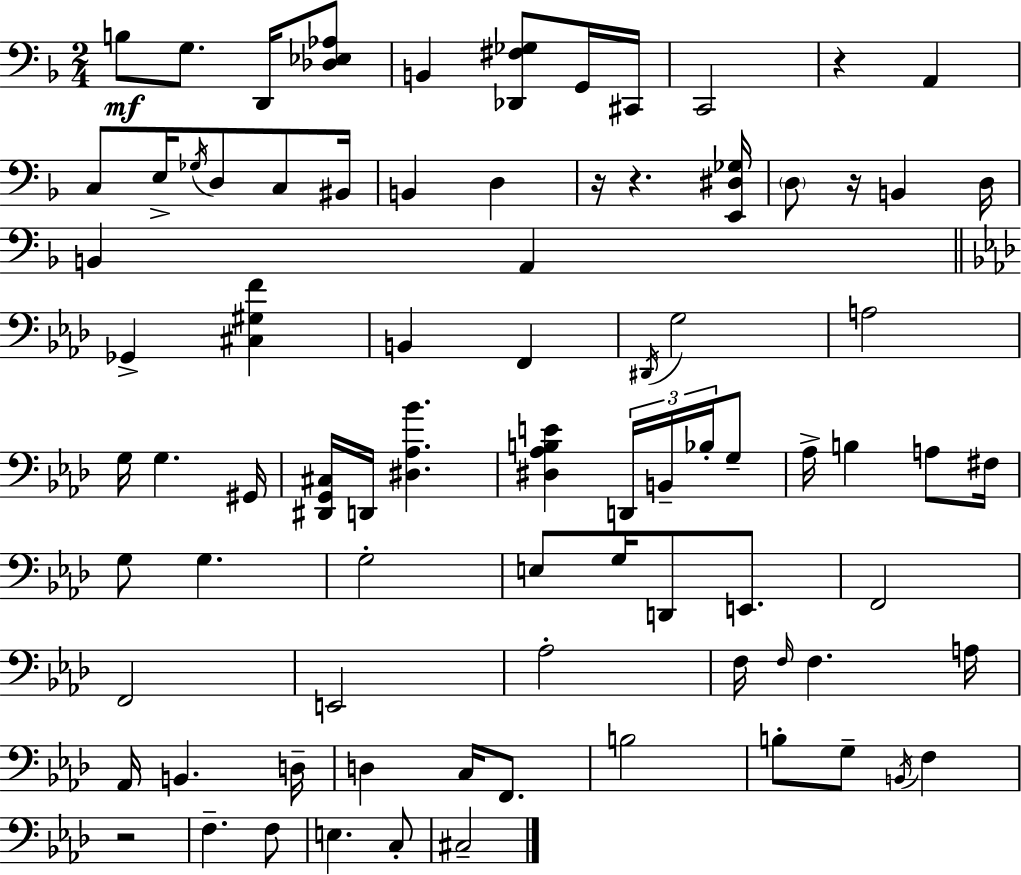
B3/e G3/e. D2/s [Db3,Eb3,Ab3]/e B2/q [Db2,F#3,Gb3]/e G2/s C#2/s C2/h R/q A2/q C3/e E3/s {Gb3/s} D3/e C3/e B#2/s B2/q D3/q R/s R/q. [E2,D#3,Gb3]/s D3/e R/s B2/q D3/s B2/q A2/q Gb2/q [C#3,G#3,F4]/q B2/q F2/q {D#2/s} G3/h A3/h G3/s G3/q. G#2/s [D#2,G2,C#3]/s D2/s [D#3,Ab3,Bb4]/q. [D#3,Ab3,B3,E4]/q 3(D2/s B2/s Bb3/s) G3/e Ab3/s B3/q A3/e F#3/s G3/e G3/q. G3/h E3/e G3/s D2/e E2/e. F2/h F2/h E2/h Ab3/h F3/s {F3/s} F3/q. A3/s Ab2/s B2/q. D3/s D3/q C3/s F2/e. B3/h B3/e G3/e {B2/s} F3/q R/h F3/q. F3/e E3/q. C3/e C#3/h